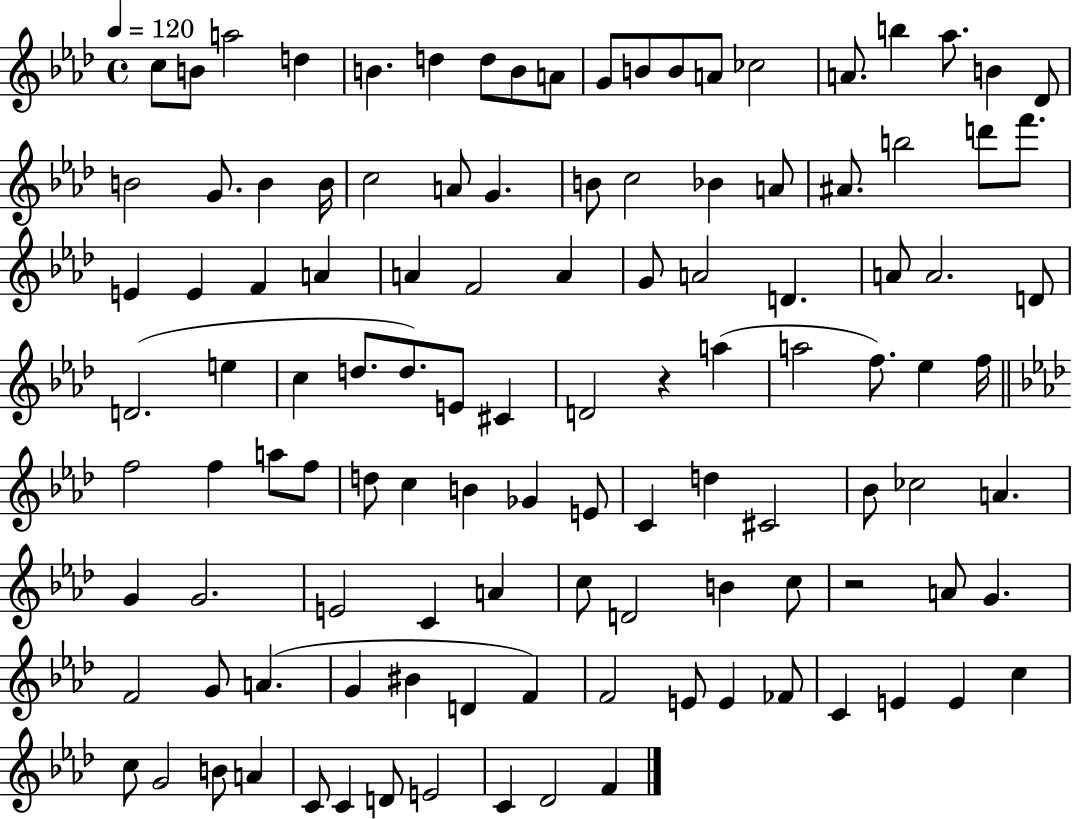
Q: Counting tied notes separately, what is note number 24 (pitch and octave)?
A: C5